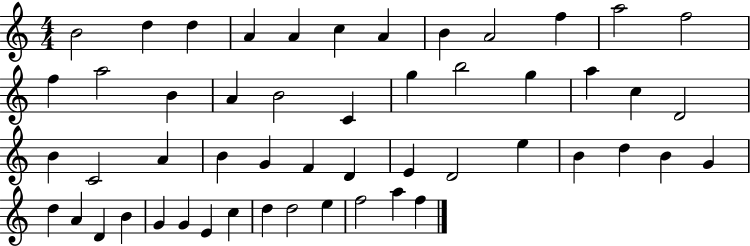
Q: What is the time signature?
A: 4/4